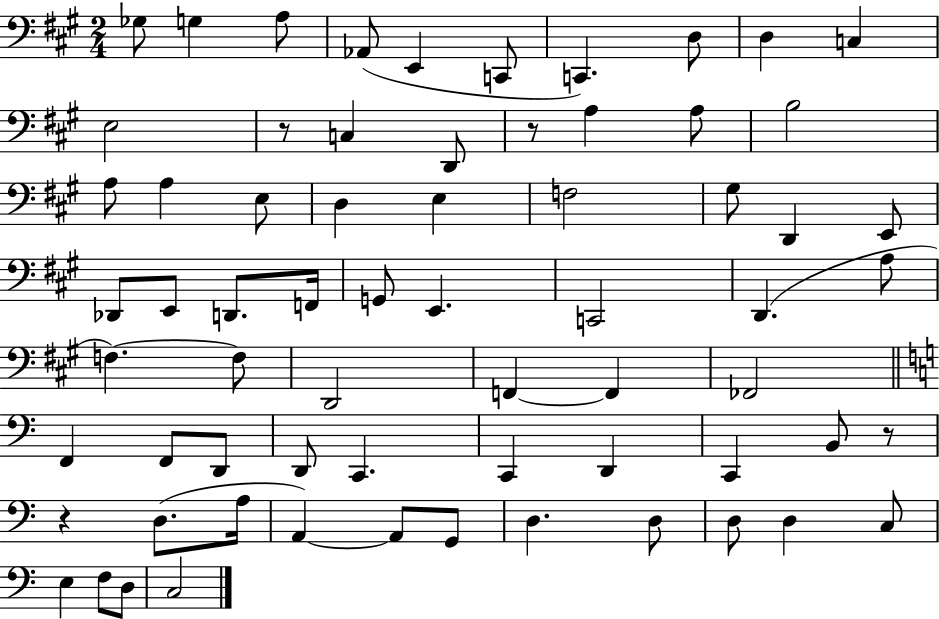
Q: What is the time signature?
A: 2/4